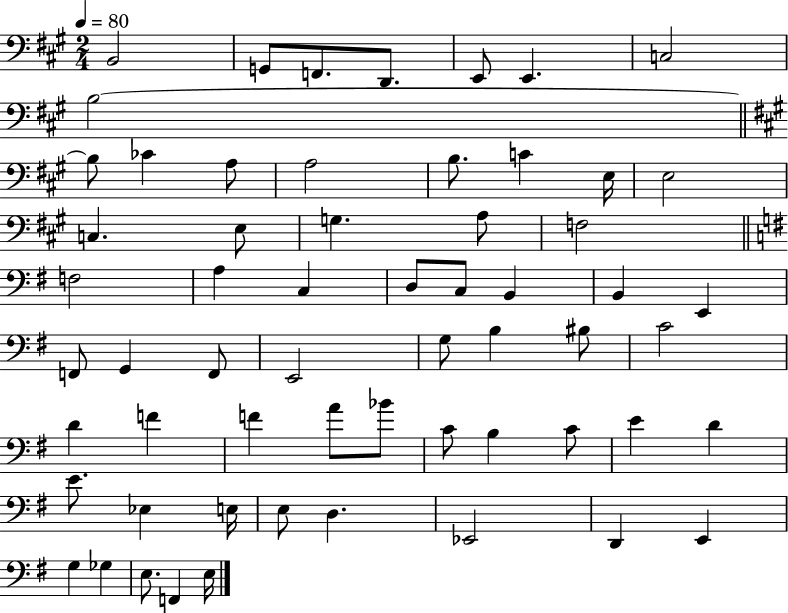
B2/h G2/e F2/e. D2/e. E2/e E2/q. C3/h B3/h B3/e Cb4/q A3/e A3/h B3/e. C4/q E3/s E3/h C3/q. E3/e G3/q. A3/e F3/h F3/h A3/q C3/q D3/e C3/e B2/q B2/q E2/q F2/e G2/q F2/e E2/h G3/e B3/q B#3/e C4/h D4/q F4/q F4/q A4/e Bb4/e C4/e B3/q C4/e E4/q D4/q E4/e. Eb3/q E3/s E3/e D3/q. Eb2/h D2/q E2/q G3/q Gb3/q E3/e. F2/q E3/s